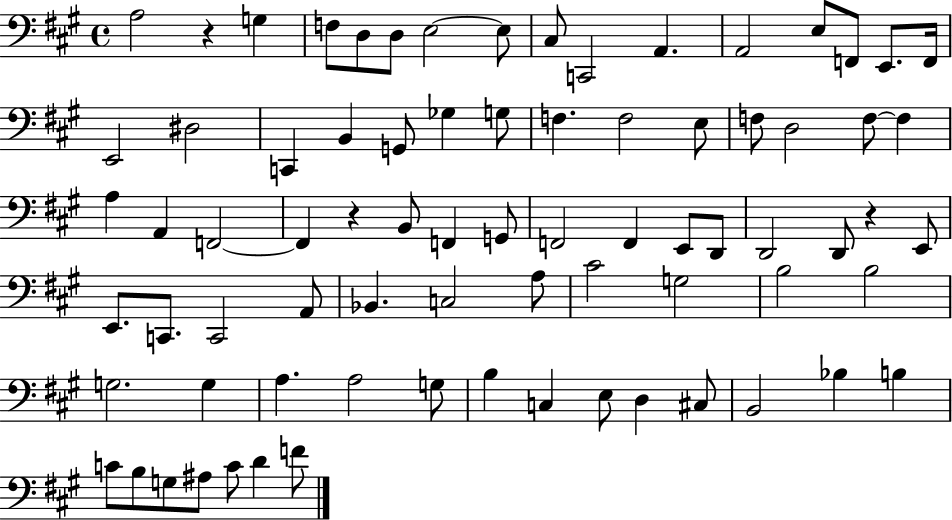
A3/h R/q G3/q F3/e D3/e D3/e E3/h E3/e C#3/e C2/h A2/q. A2/h E3/e F2/e E2/e. F2/s E2/h D#3/h C2/q B2/q G2/e Gb3/q G3/e F3/q. F3/h E3/e F3/e D3/h F3/e F3/q A3/q A2/q F2/h F2/q R/q B2/e F2/q G2/e F2/h F2/q E2/e D2/e D2/h D2/e R/q E2/e E2/e. C2/e. C2/h A2/e Bb2/q. C3/h A3/e C#4/h G3/h B3/h B3/h G3/h. G3/q A3/q. A3/h G3/e B3/q C3/q E3/e D3/q C#3/e B2/h Bb3/q B3/q C4/e B3/e G3/e A#3/e C4/e D4/q F4/e